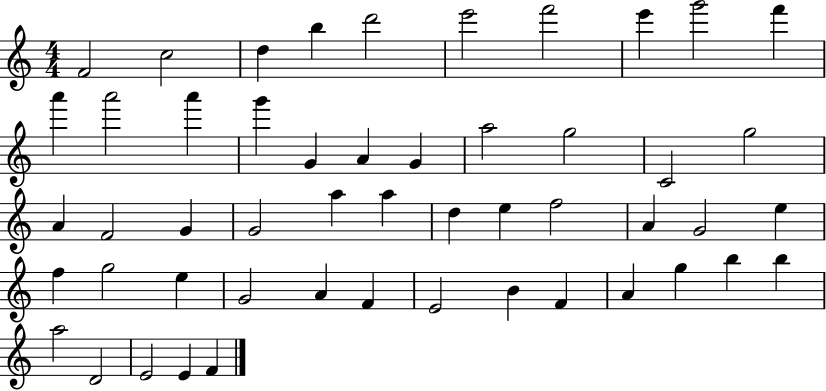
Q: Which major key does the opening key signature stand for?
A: C major